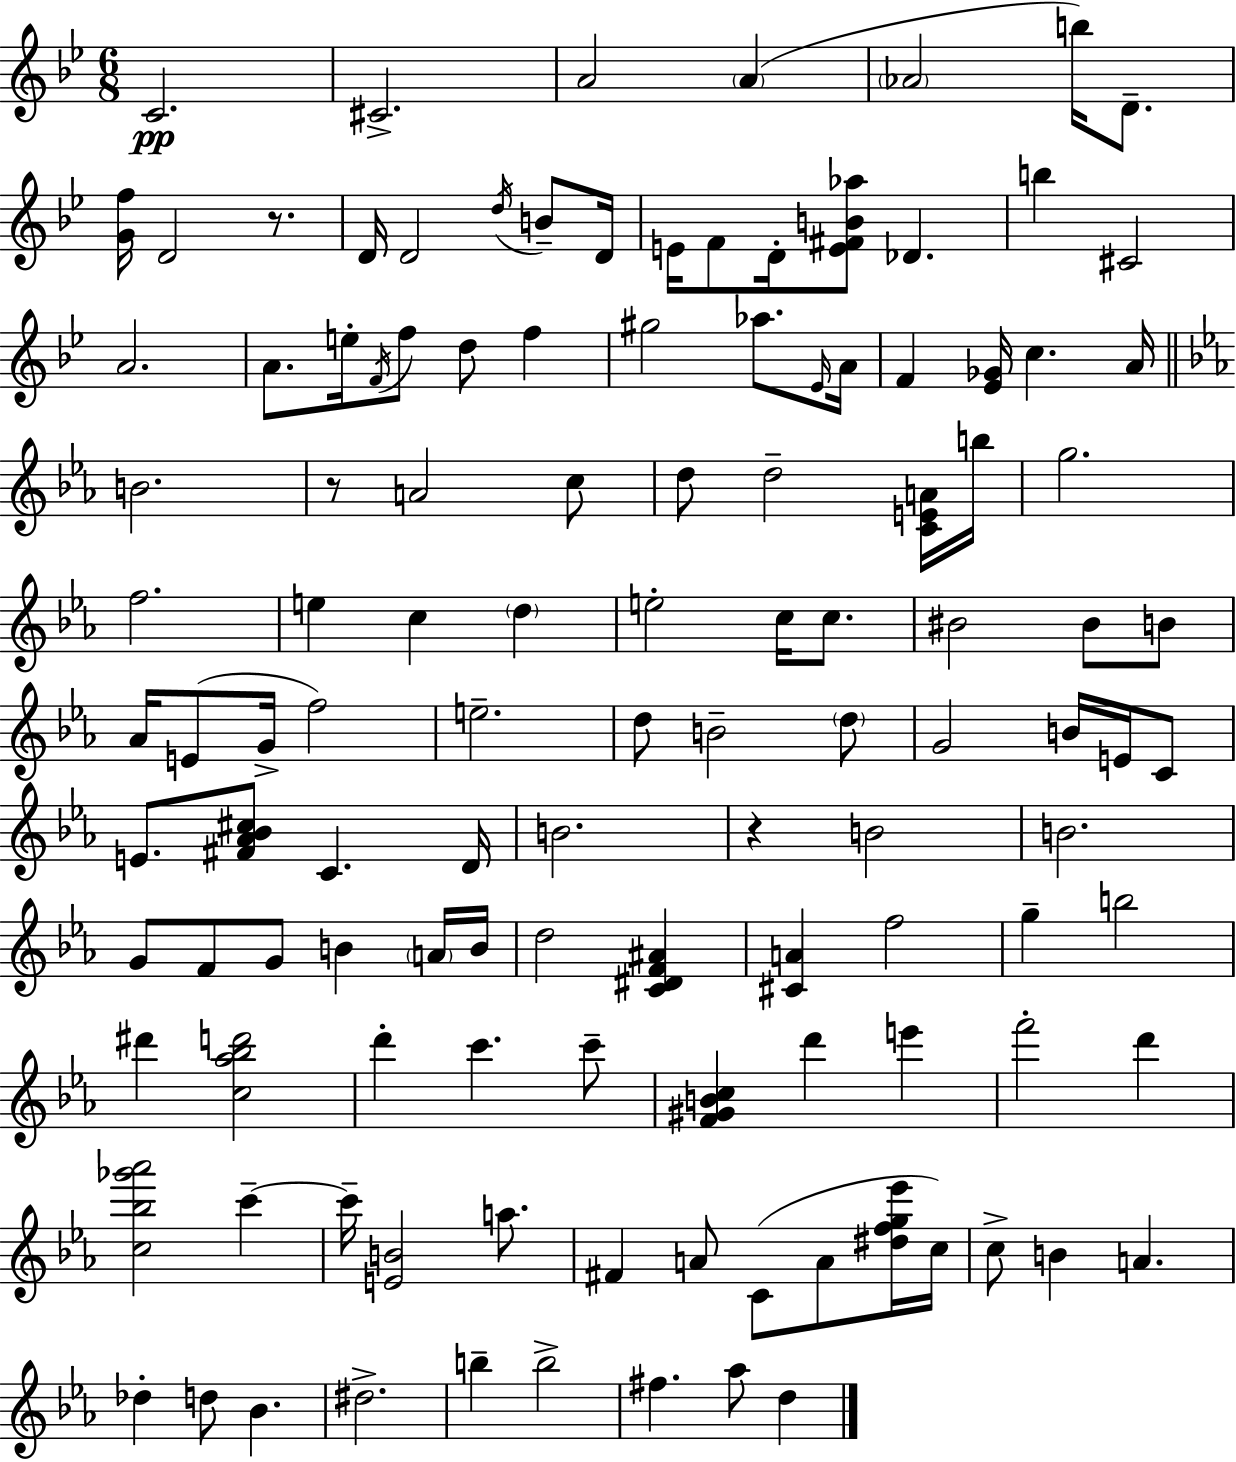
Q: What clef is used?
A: treble